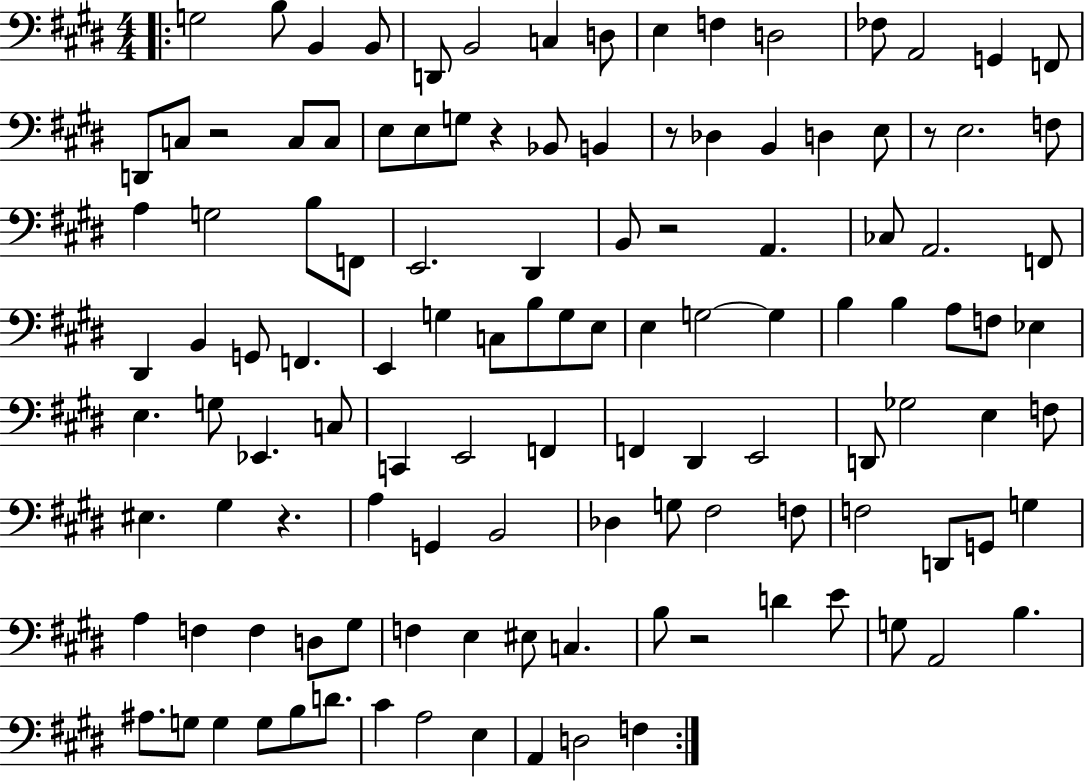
{
  \clef bass
  \numericTimeSignature
  \time 4/4
  \key e \major
  \repeat volta 2 { \bar ".|:" g2 b8 b,4 b,8 | d,8 b,2 c4 d8 | e4 f4 d2 | fes8 a,2 g,4 f,8 | \break d,8 c8 r2 c8 c8 | e8 e8 g8 r4 bes,8 b,4 | r8 des4 b,4 d4 e8 | r8 e2. f8 | \break a4 g2 b8 f,8 | e,2. dis,4 | b,8 r2 a,4. | ces8 a,2. f,8 | \break dis,4 b,4 g,8 f,4. | e,4 g4 c8 b8 g8 e8 | e4 g2~ g4 | b4 b4 a8 f8 ees4 | \break e4. g8 ees,4. c8 | c,4 e,2 f,4 | f,4 dis,4 e,2 | d,8 ges2 e4 f8 | \break eis4. gis4 r4. | a4 g,4 b,2 | des4 g8 fis2 f8 | f2 d,8 g,8 g4 | \break a4 f4 f4 d8 gis8 | f4 e4 eis8 c4. | b8 r2 d'4 e'8 | g8 a,2 b4. | \break ais8. g8 g4 g8 b8 d'8. | cis'4 a2 e4 | a,4 d2 f4 | }
}